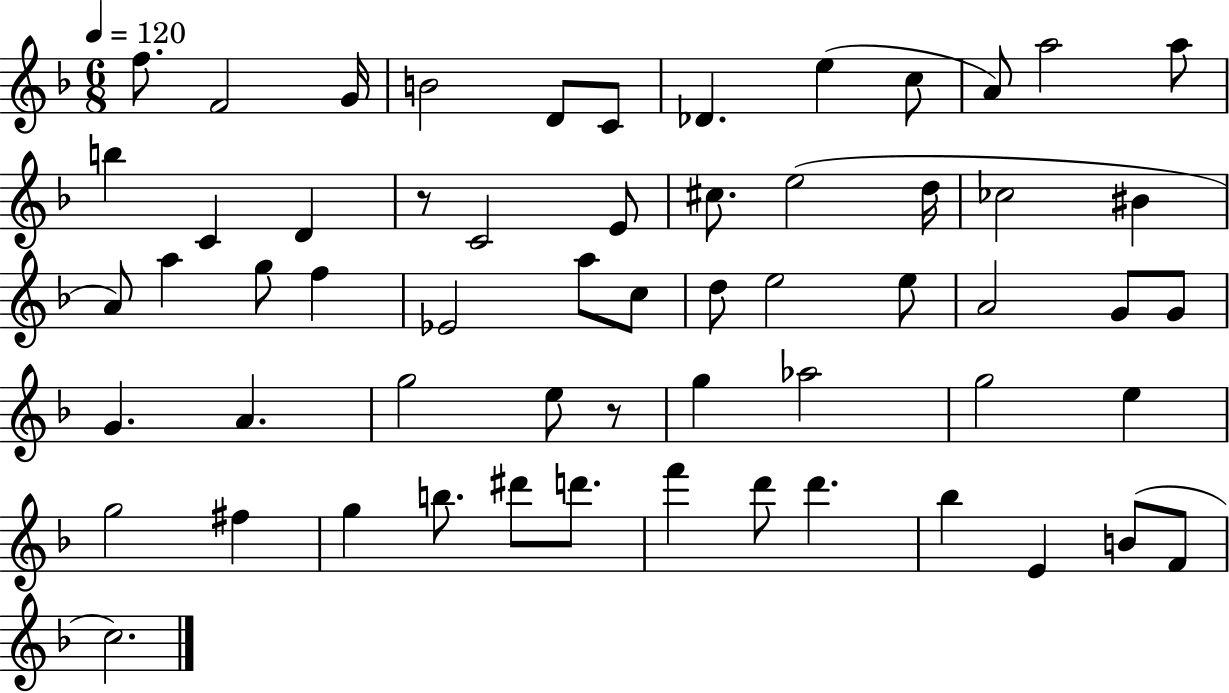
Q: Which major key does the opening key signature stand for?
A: F major